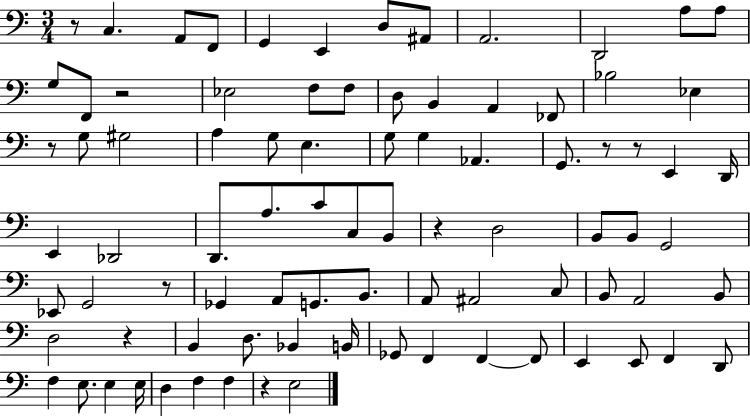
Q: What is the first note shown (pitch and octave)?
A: C3